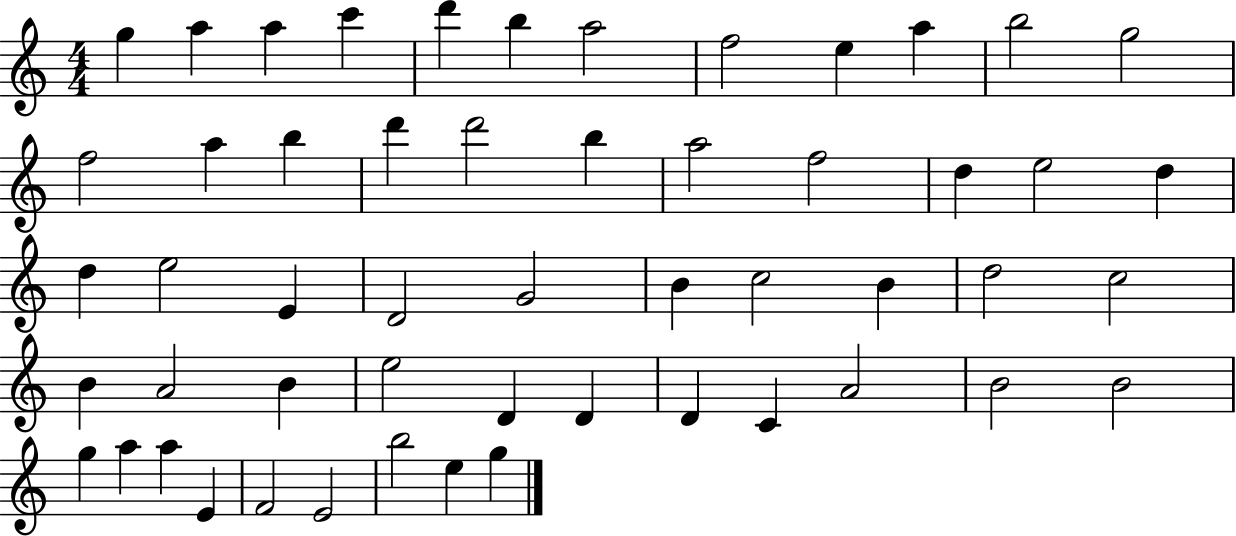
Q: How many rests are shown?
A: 0